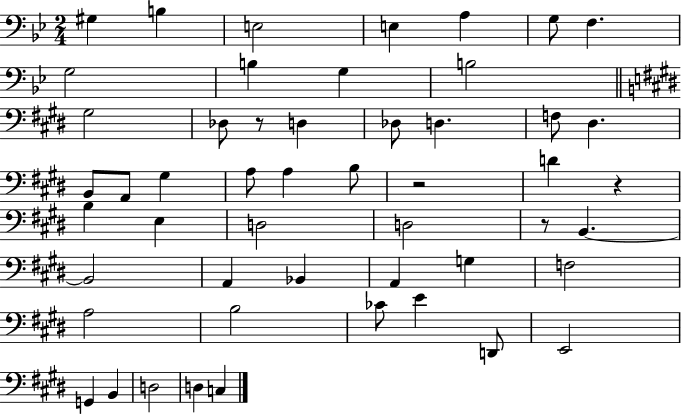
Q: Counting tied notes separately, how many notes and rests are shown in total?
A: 51